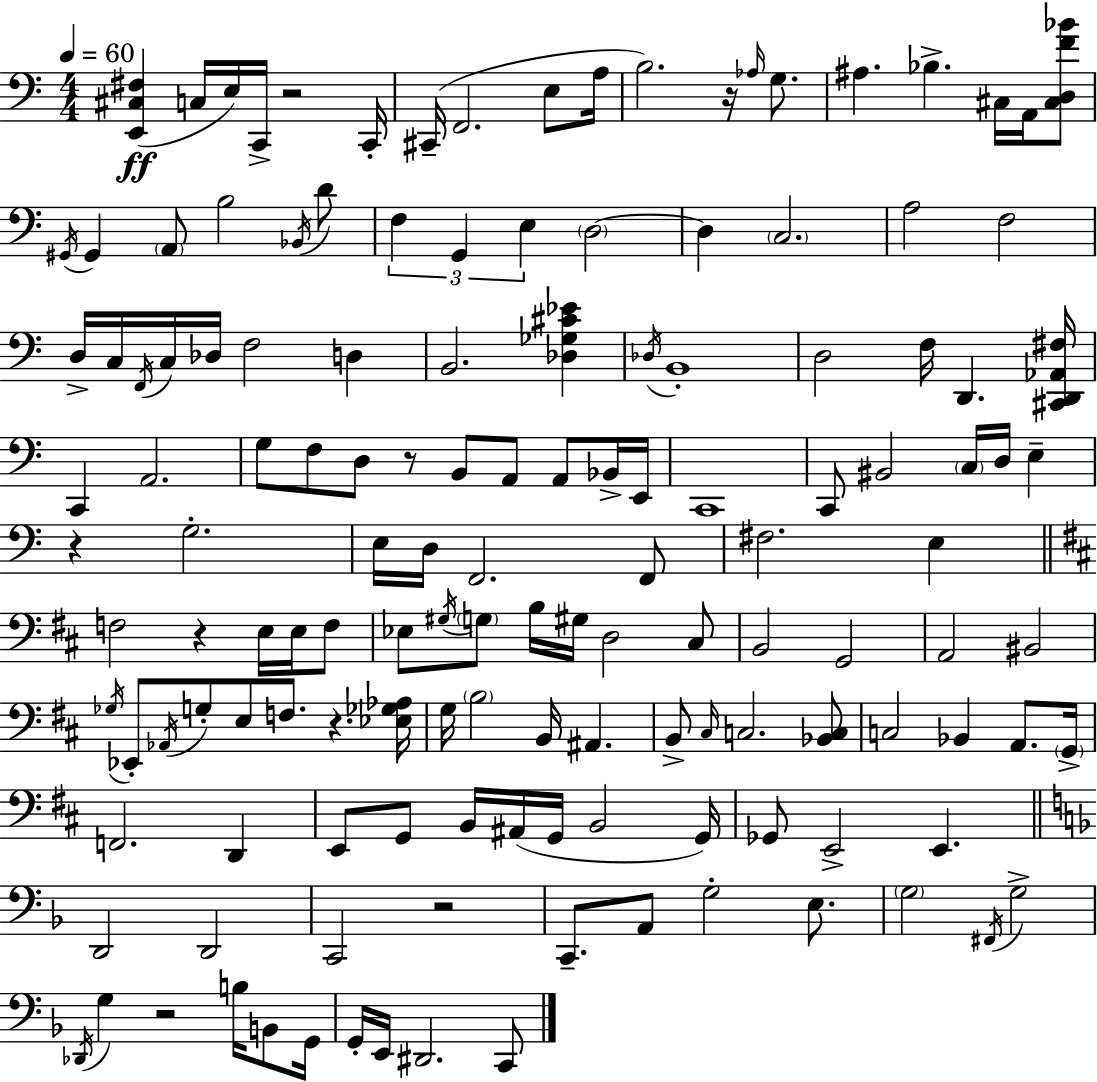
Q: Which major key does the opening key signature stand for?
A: C major